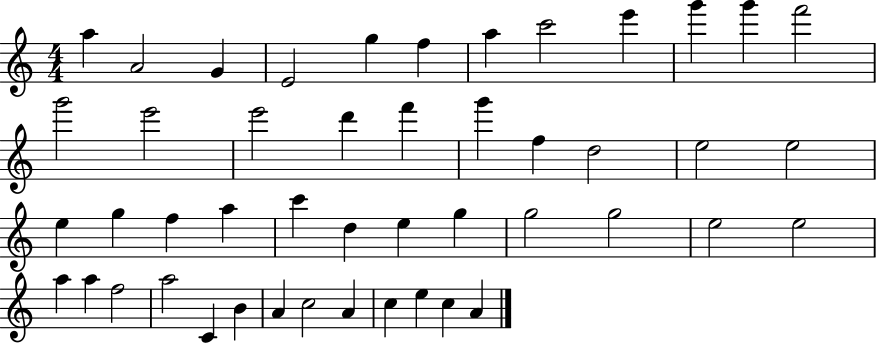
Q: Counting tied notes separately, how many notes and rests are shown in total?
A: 47